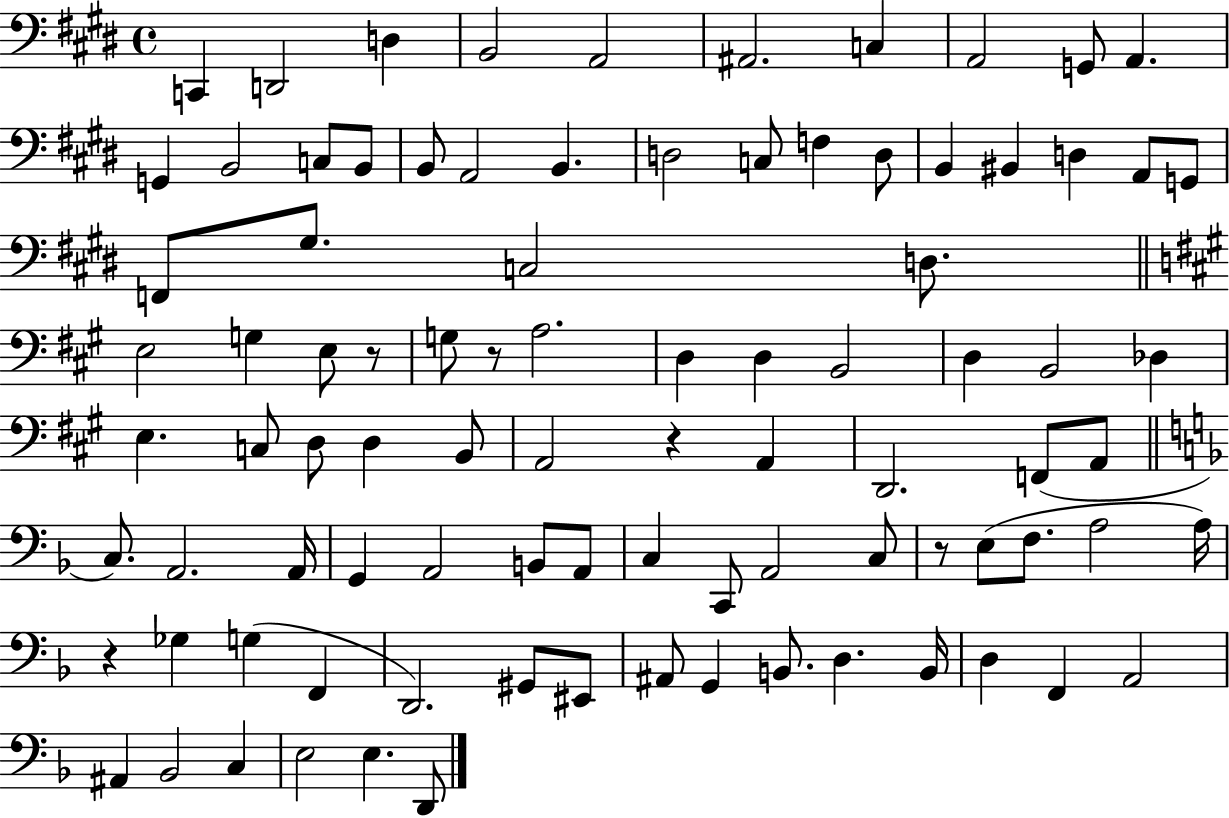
X:1
T:
M:C
L:1/8
K:E clef=bass
=C,,2 =D,,4 =D,2 | B,,4 A,,4 | ^A,,6 =C,2 | A,,4 =G,, A,,3 |
=G,,2 B,,4 =C, B,, | B,, A,,4 B,,3 | =D,4 =C, =F,2 =D, | B,,2 ^B,,2 =D,2 A,, =G,, |
=F,, G,3/2 =C,4 =D,3/2 ||
K:A clef=bass
E,4 =G,2 E, z | =G, z A,6 | D,2 D,2 B,,4 | D,2 B,,4 _D,2 |
E,3 =C, D, D,2 B,, | A,,4 z2 A,,2 | D,,6 (=F,, A,, ||
K:F clef=bass
C,3/2) A,,6 A,,/2 | G,,2 A,,4 =B,, A,, | C,2 C,, A,,4 C, | z (E, F,3/2 A,4 A,/2) |
z2 _G,2 (=G,2 F,,2 | D,,6) ^G,, ^E,, | ^A,, G,,2 =B,,3/2 D,3 =B,,/2 | D,2 F,,2 A,,4 |
^A,,2 B,,4 C,2 | E,4 E,3 D,, |]